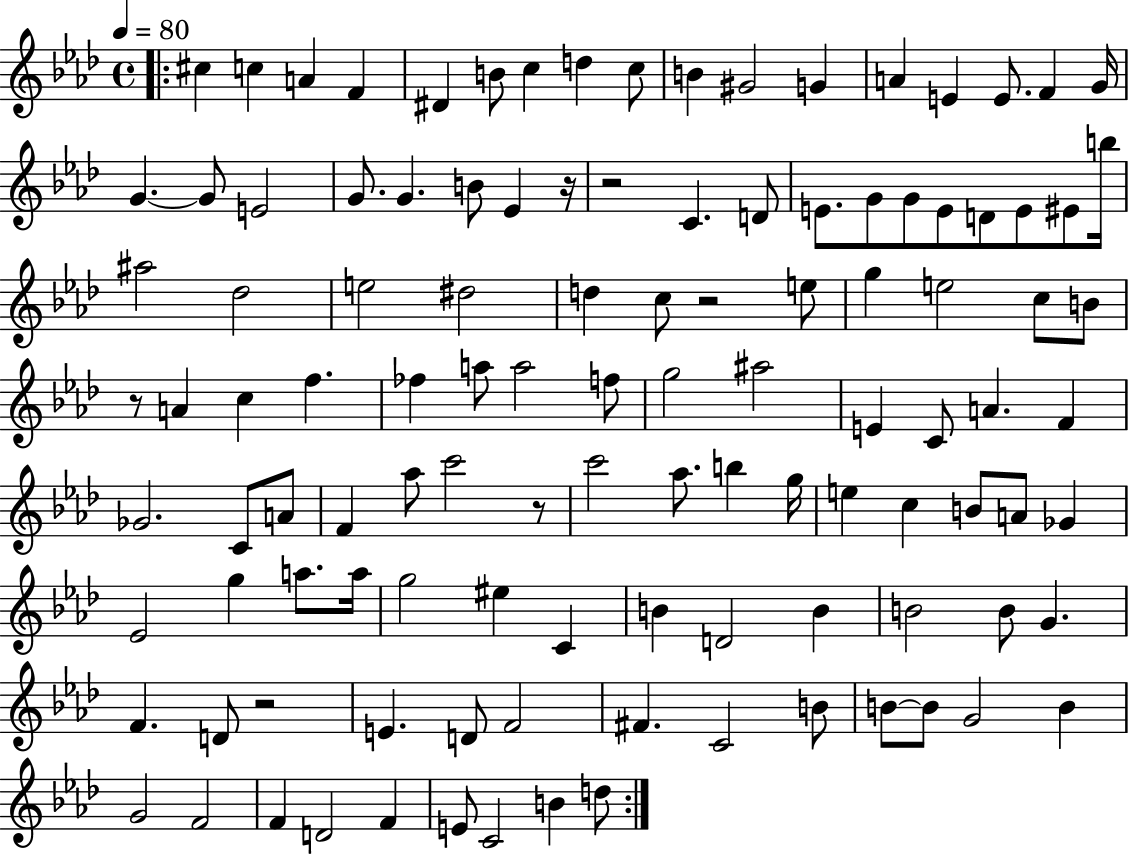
{
  \clef treble
  \time 4/4
  \defaultTimeSignature
  \key aes \major
  \tempo 4 = 80
  \repeat volta 2 { \bar ".|:" cis''4 c''4 a'4 f'4 | dis'4 b'8 c''4 d''4 c''8 | b'4 gis'2 g'4 | a'4 e'4 e'8. f'4 g'16 | \break g'4.~ g'8 e'2 | g'8. g'4. b'8 ees'4 r16 | r2 c'4. d'8 | e'8. g'8 g'8 e'8 d'8 e'8 eis'8 b''16 | \break ais''2 des''2 | e''2 dis''2 | d''4 c''8 r2 e''8 | g''4 e''2 c''8 b'8 | \break r8 a'4 c''4 f''4. | fes''4 a''8 a''2 f''8 | g''2 ais''2 | e'4 c'8 a'4. f'4 | \break ges'2. c'8 a'8 | f'4 aes''8 c'''2 r8 | c'''2 aes''8. b''4 g''16 | e''4 c''4 b'8 a'8 ges'4 | \break ees'2 g''4 a''8. a''16 | g''2 eis''4 c'4 | b'4 d'2 b'4 | b'2 b'8 g'4. | \break f'4. d'8 r2 | e'4. d'8 f'2 | fis'4. c'2 b'8 | b'8~ b'8 g'2 b'4 | \break g'2 f'2 | f'4 d'2 f'4 | e'8 c'2 b'4 d''8 | }
}